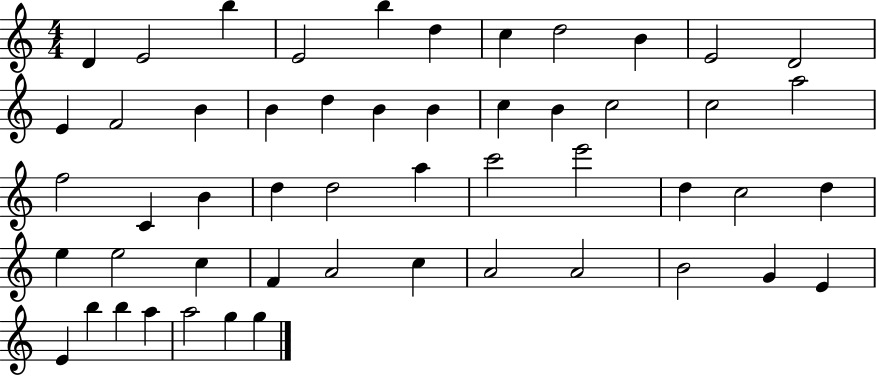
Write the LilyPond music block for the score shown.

{
  \clef treble
  \numericTimeSignature
  \time 4/4
  \key c \major
  d'4 e'2 b''4 | e'2 b''4 d''4 | c''4 d''2 b'4 | e'2 d'2 | \break e'4 f'2 b'4 | b'4 d''4 b'4 b'4 | c''4 b'4 c''2 | c''2 a''2 | \break f''2 c'4 b'4 | d''4 d''2 a''4 | c'''2 e'''2 | d''4 c''2 d''4 | \break e''4 e''2 c''4 | f'4 a'2 c''4 | a'2 a'2 | b'2 g'4 e'4 | \break e'4 b''4 b''4 a''4 | a''2 g''4 g''4 | \bar "|."
}